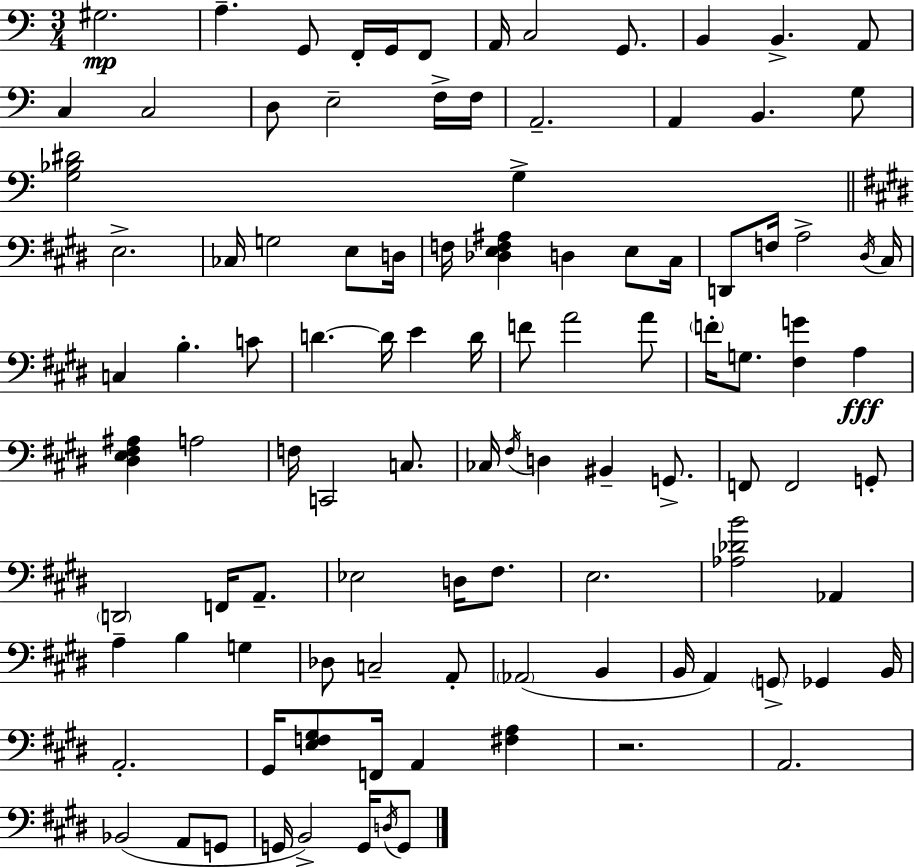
{
  \clef bass
  \numericTimeSignature
  \time 3/4
  \key a \minor
  gis2.\mp | a4.-- g,8 f,16-. g,16 f,8 | a,16 c2 g,8. | b,4 b,4.-> a,8 | \break c4 c2 | d8 e2-- f16-> f16 | a,2.-- | a,4 b,4. g8 | \break <g bes dis'>2 g4-> | \bar "||" \break \key e \major e2.-> | ces16 g2 e8 d16 | f16 <des e f ais>4 d4 e8 cis16 | d,8 f16 a2-> \acciaccatura { dis16 } cis16 | \break c4 b4.-. c'8 | d'4.~ d'16 e'4 d'16 | f'8 a'2 a'8 | \parenthesize f'16-. g8. <fis g'>4 a4\fff | \break <dis e fis ais>4 a2 | f16 c,2 c8. | ces16 \acciaccatura { fis16 } d4 bis,4-- g,8.-> | f,8 f,2 g,8-. | \break \parenthesize d,2 f,16 a,8.-- | ees2 d16 fis8. | e2. | <aes des' b'>2 aes,4 | \break a4-- b4 g4 | des8 c2-- a,8-. | \parenthesize aes,2( b,4 | b,16 a,4) \parenthesize g,8-> ges,4 b,16 | \break a,2.-. | gis,16 <e f gis>8 f,16 a,4 <fis a>4 | r2. | a,2. | \break bes,2( a,8 g,8 | g,16 b,2->) g,16 \acciaccatura { d16 } g,8 | \bar "|."
}